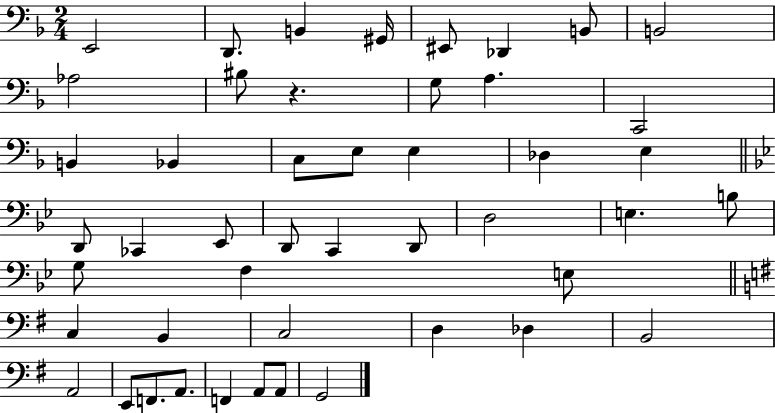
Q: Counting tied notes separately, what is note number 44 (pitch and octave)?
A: A2